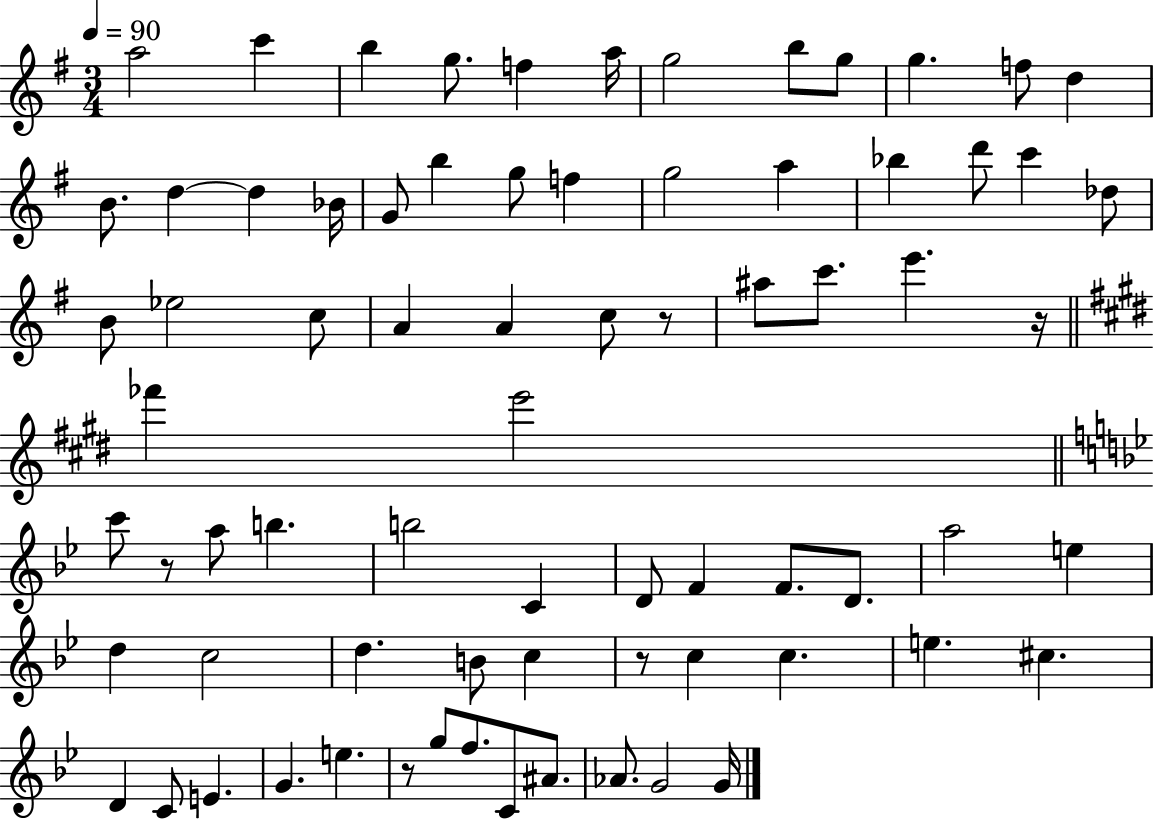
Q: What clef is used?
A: treble